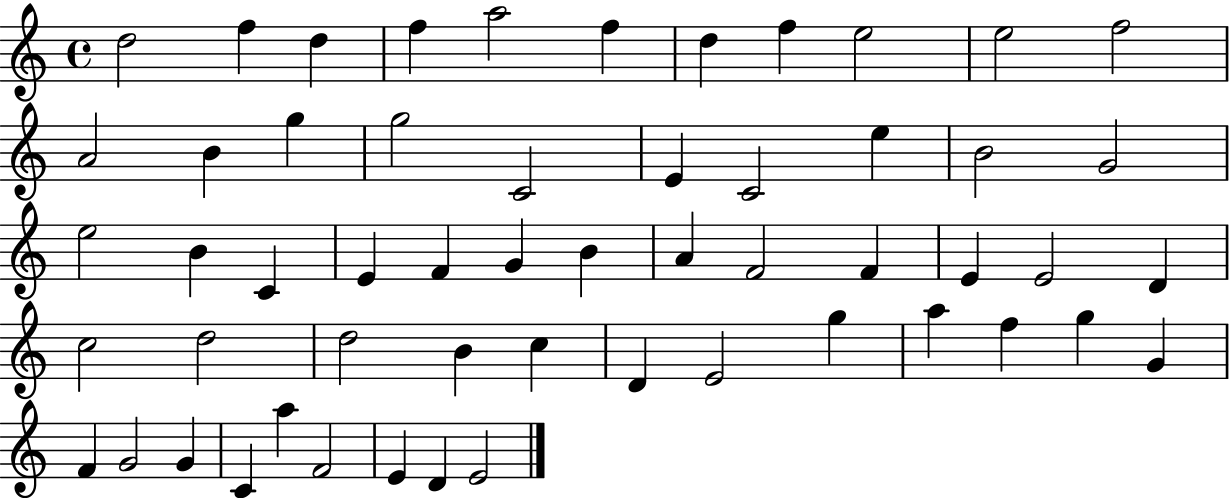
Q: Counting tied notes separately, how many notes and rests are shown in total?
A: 55